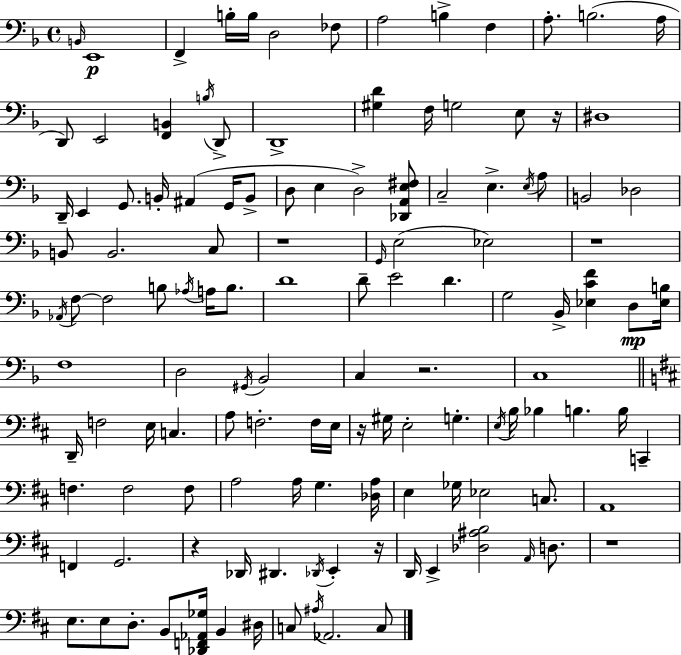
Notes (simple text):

{B2/s} E2/w F2/q B3/s B3/s D3/h Fb3/e A3/h B3/q F3/q A3/e. B3/h. A3/s D2/e E2/h [F2,B2]/q {B3/s} D2/e D2/w [G#3,D4]/q F3/s G3/h E3/e R/s D#3/w D2/s E2/q G2/e. B2/s A#2/q G2/s B2/e D3/e E3/q D3/h [Db2,A2,E3,F#3]/e C3/h E3/q. {E3/s} A3/e B2/h Db3/h B2/e B2/h. C3/e R/w {G2/s} E3/h Eb3/h R/w {Ab2/s} F3/e F3/h B3/e {Ab3/s} A3/s B3/e. D4/w D4/e E4/h D4/q. G3/h Bb2/s [Eb3,C4,F4]/q D3/e [Eb3,B3]/s F3/w D3/h {G#2/s} Bb2/h C3/q R/h. C3/w D2/s F3/h E3/s C3/q. A3/e F3/h. F3/s E3/s R/s G#3/s E3/h G3/q. {E3/s} B3/s Bb3/q B3/q. B3/s C2/q F3/q. F3/h F3/e A3/h A3/s G3/q. [Db3,A3]/s E3/q Gb3/s Eb3/h C3/e. A2/w F2/q G2/h. R/q Db2/s D#2/q. {Db2/s} E2/q R/s D2/s E2/q [Db3,A#3,B3]/h {A2/s} D3/e. R/w E3/e. E3/e D3/e. B2/e [Db2,F2,Ab2,Gb3]/s B2/q D#3/s C3/e {A#3/s} Ab2/h. C3/e